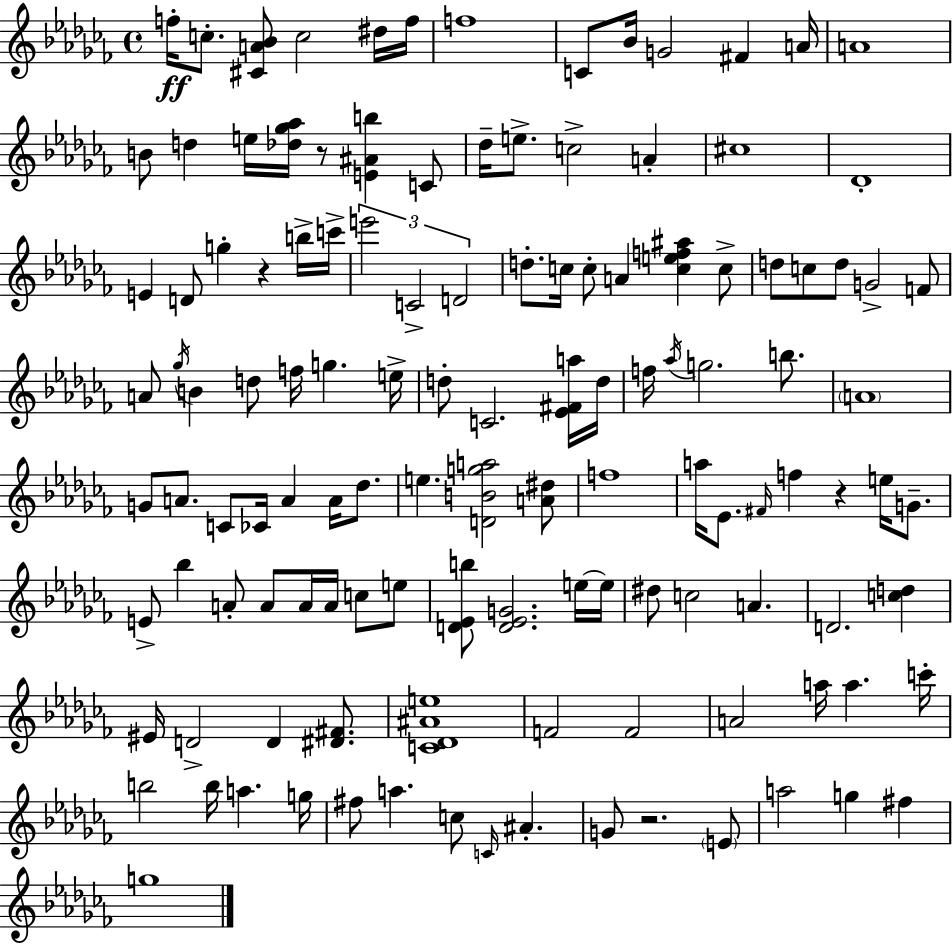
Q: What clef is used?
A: treble